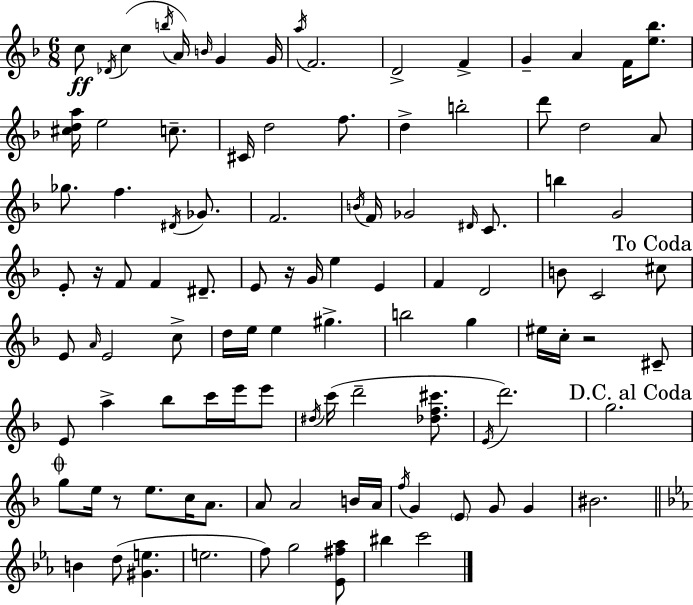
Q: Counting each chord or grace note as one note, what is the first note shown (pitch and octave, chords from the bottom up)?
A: C5